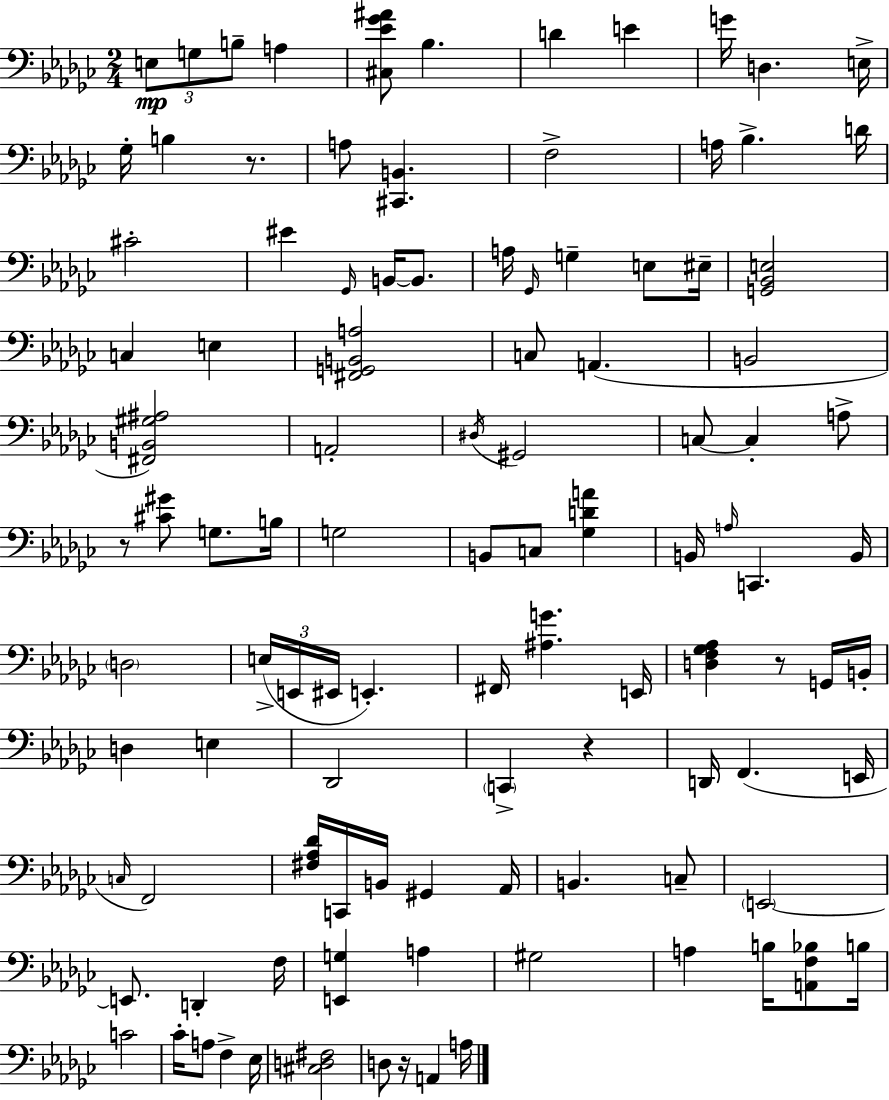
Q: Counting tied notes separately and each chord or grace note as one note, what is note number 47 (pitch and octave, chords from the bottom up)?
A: G3